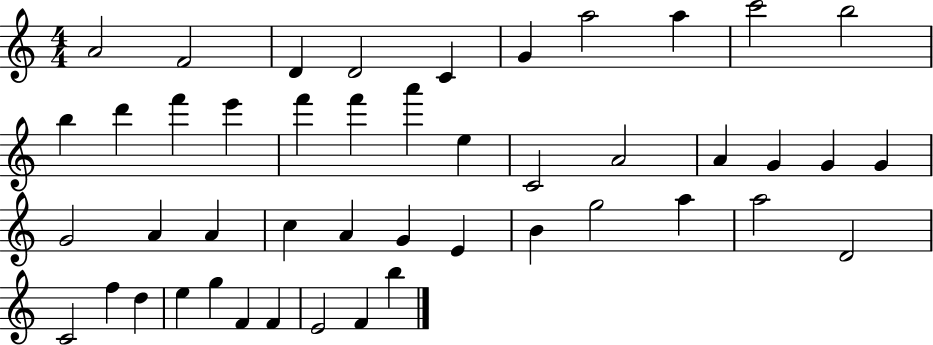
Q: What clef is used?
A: treble